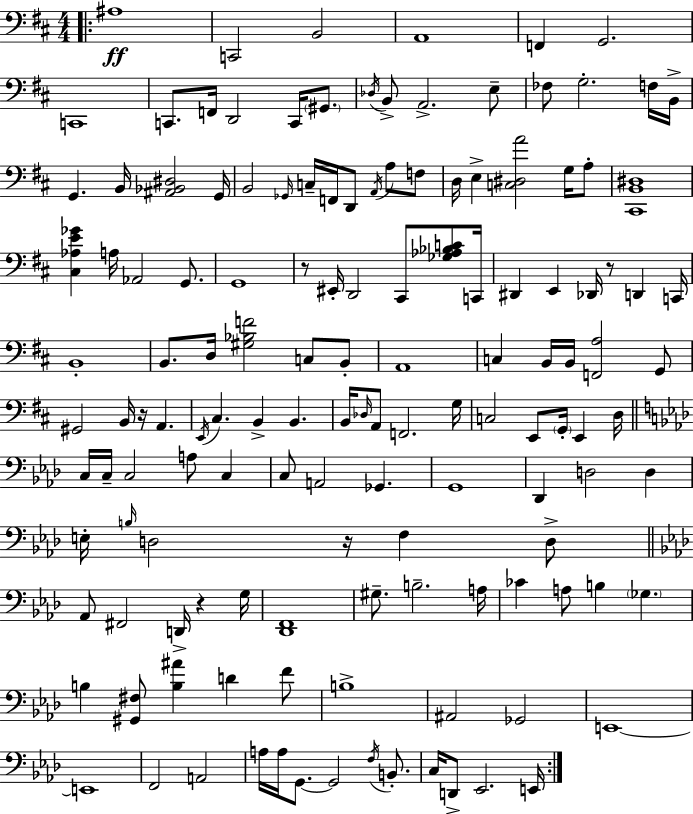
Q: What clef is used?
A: bass